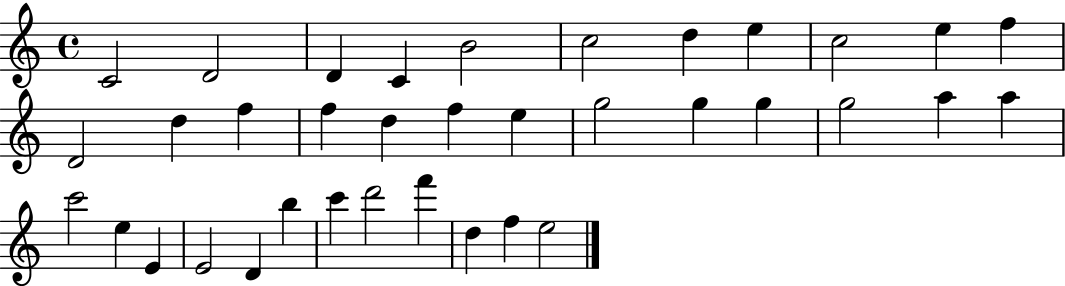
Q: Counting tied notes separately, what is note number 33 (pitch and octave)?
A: F6